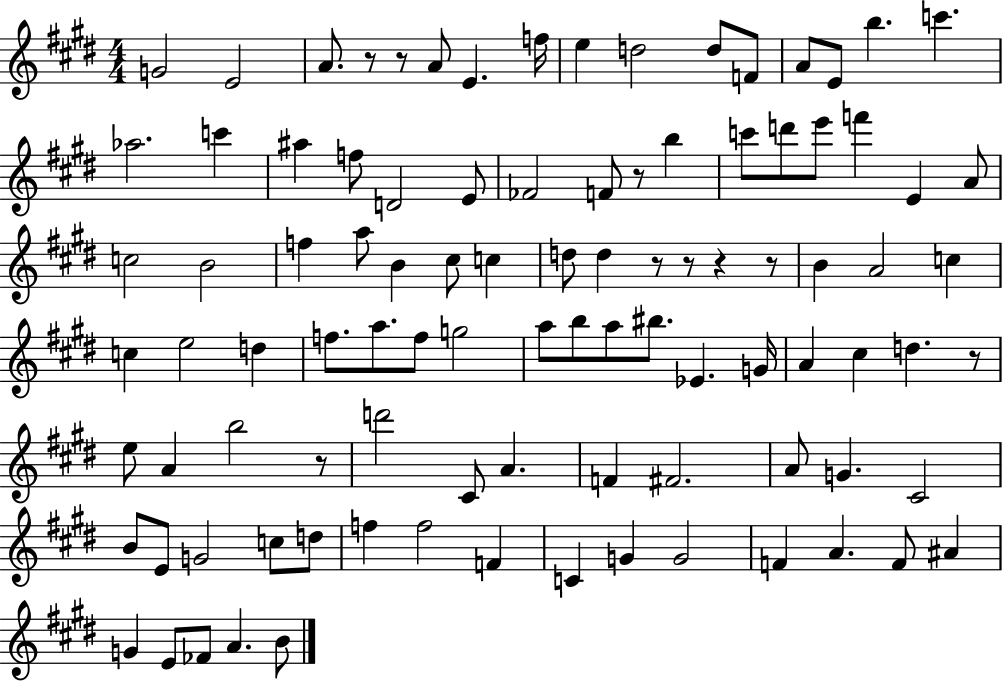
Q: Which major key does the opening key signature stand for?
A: E major